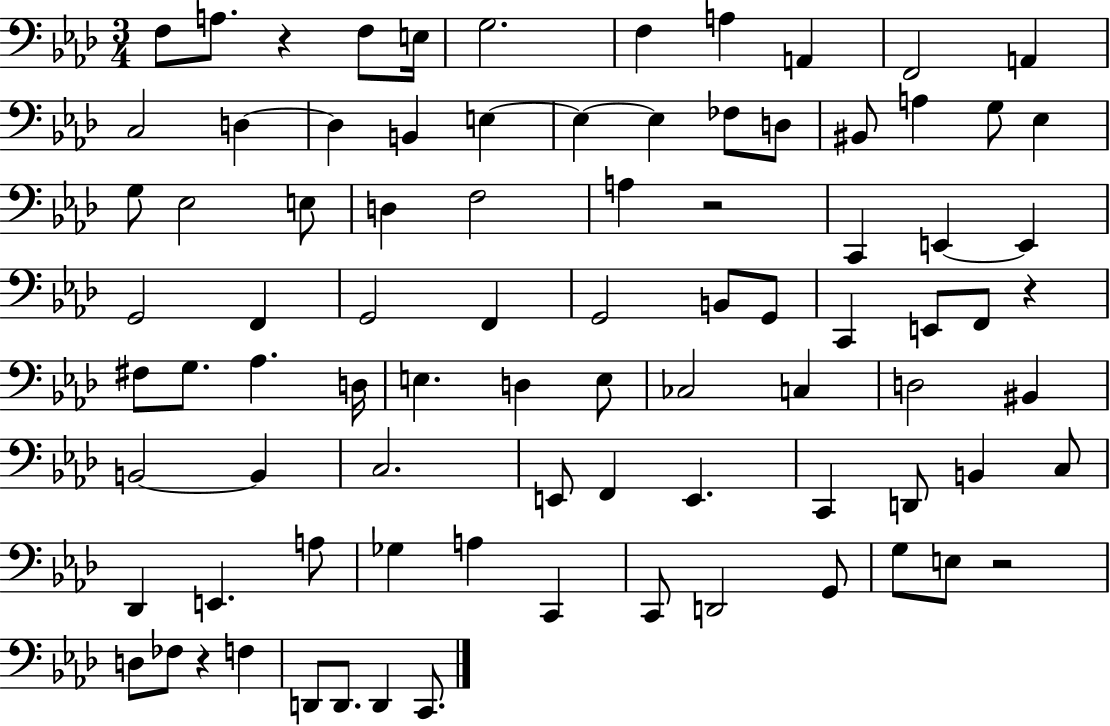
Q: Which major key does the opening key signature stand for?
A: Ab major